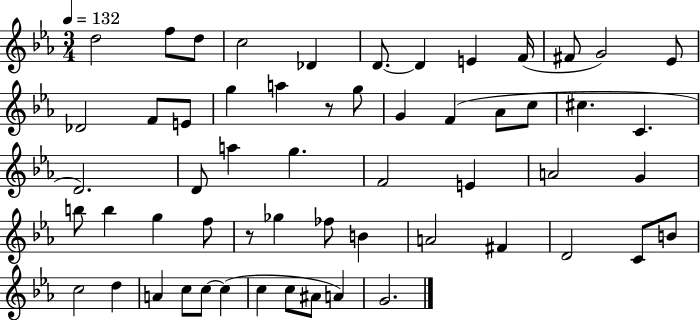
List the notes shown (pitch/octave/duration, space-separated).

D5/h F5/e D5/e C5/h Db4/q D4/e. D4/q E4/q F4/s F#4/e G4/h Eb4/e Db4/h F4/e E4/e G5/q A5/q R/e G5/e G4/q F4/q Ab4/e C5/e C#5/q. C4/q. D4/h. D4/e A5/q G5/q. F4/h E4/q A4/h G4/q B5/e B5/q G5/q F5/e R/e Gb5/q Fb5/e B4/q A4/h F#4/q D4/h C4/e B4/e C5/h D5/q A4/q C5/e C5/e C5/q C5/q C5/e A#4/e A4/q G4/h.